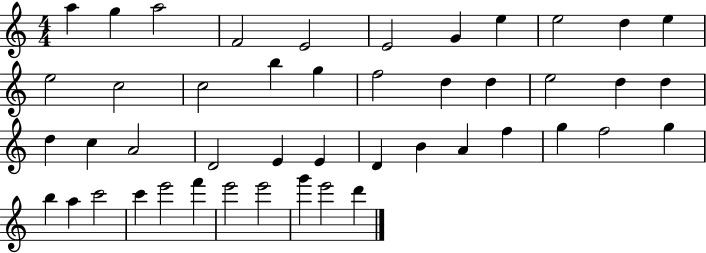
X:1
T:
M:4/4
L:1/8
K:C
a2 g2 a4 | F4 E4 | E4 G2 e2 | e4 d2 e2 |
e4 c4 | c4 b2 g2 | f4 d2 d2 | e4 d2 d2 |
d2 c2 A4 | D4 E2 E2 | D2 B2 A2 f2 | g2 f4 g2 |
b2 a2 c'4 | c'2 e'4 f'2 | e'4 e'4 | g'2 e'4 d'2 |]